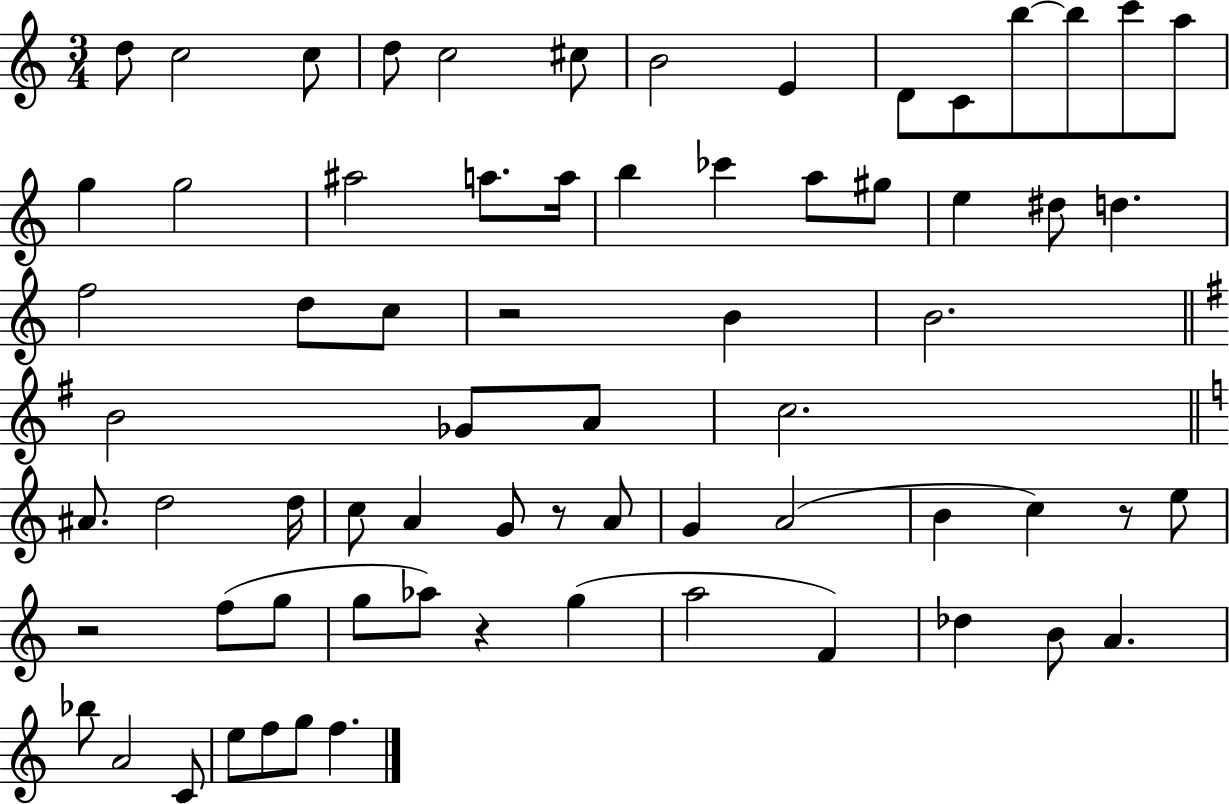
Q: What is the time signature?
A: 3/4